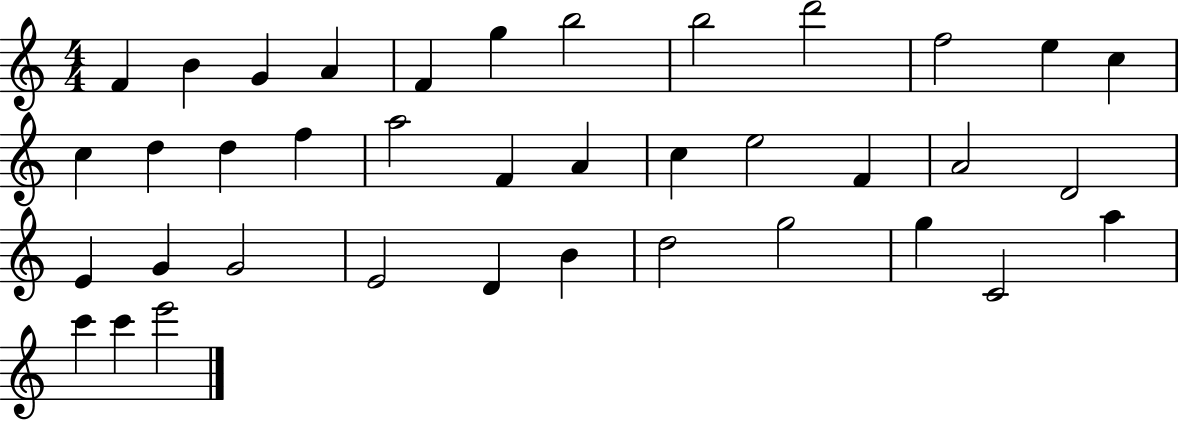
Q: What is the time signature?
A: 4/4